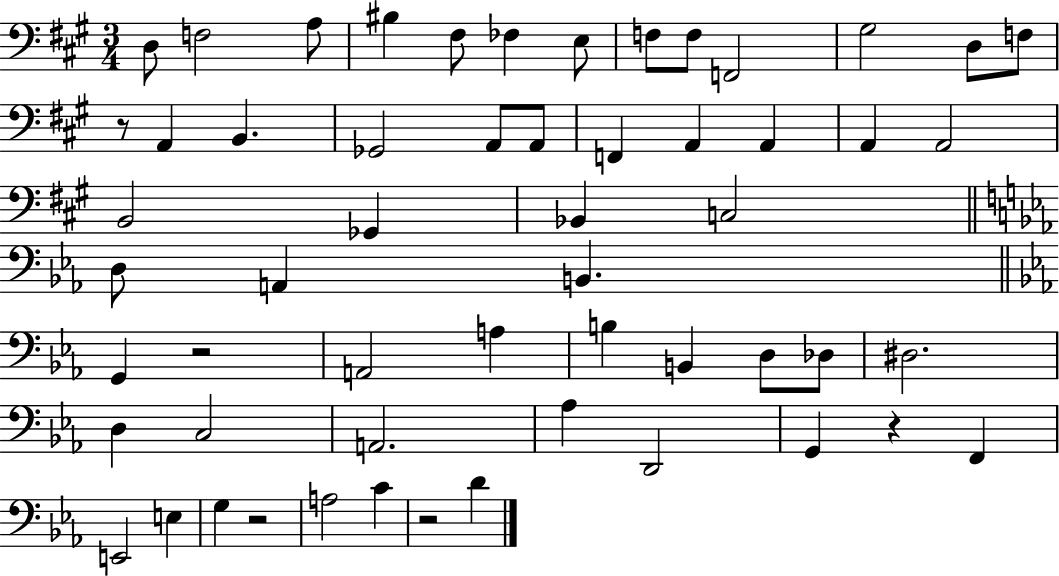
{
  \clef bass
  \numericTimeSignature
  \time 3/4
  \key a \major
  d8 f2 a8 | bis4 fis8 fes4 e8 | f8 f8 f,2 | gis2 d8 f8 | \break r8 a,4 b,4. | ges,2 a,8 a,8 | f,4 a,4 a,4 | a,4 a,2 | \break b,2 ges,4 | bes,4 c2 | \bar "||" \break \key ees \major d8 a,4 b,4. | \bar "||" \break \key ees \major g,4 r2 | a,2 a4 | b4 b,4 d8 des8 | dis2. | \break d4 c2 | a,2. | aes4 d,2 | g,4 r4 f,4 | \break e,2 e4 | g4 r2 | a2 c'4 | r2 d'4 | \break \bar "|."
}